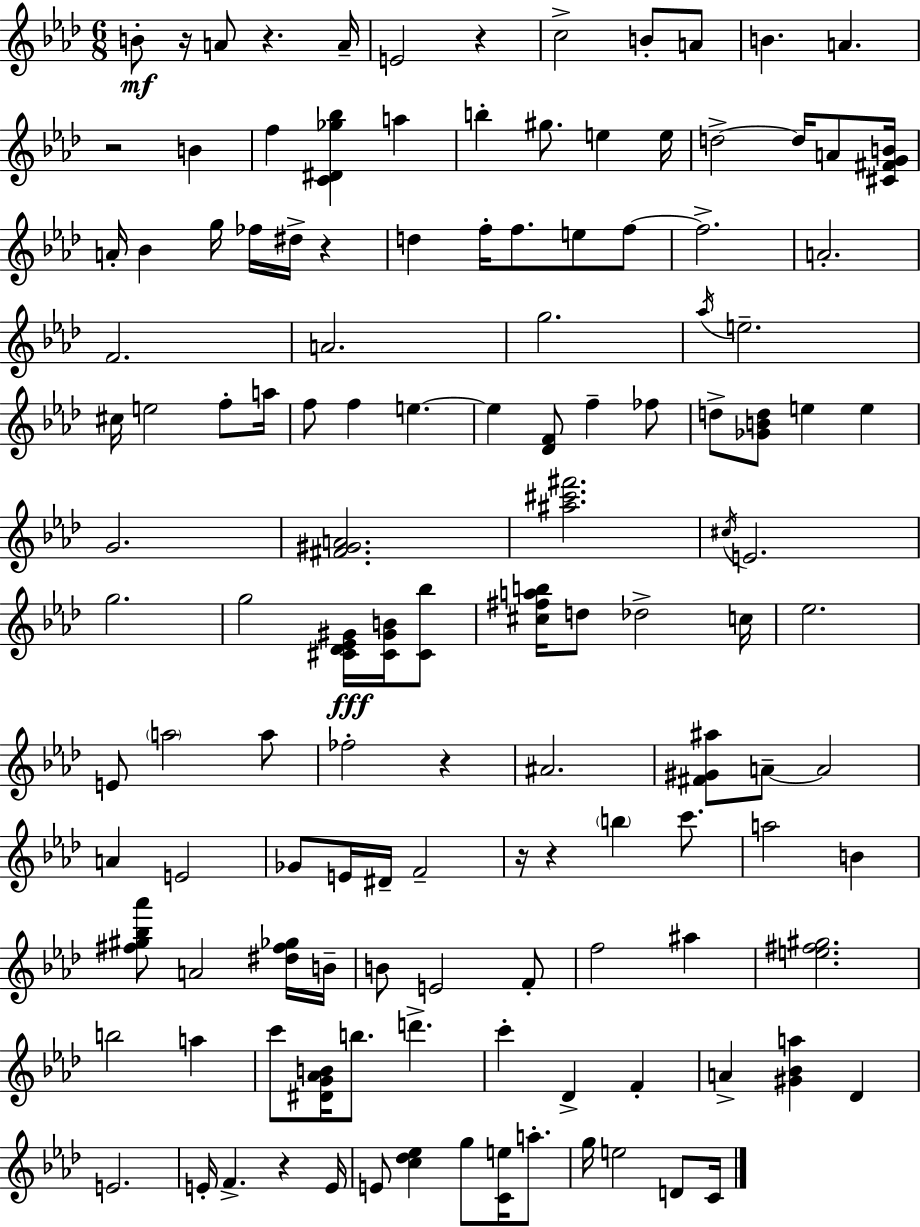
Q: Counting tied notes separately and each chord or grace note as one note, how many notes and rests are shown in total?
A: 130